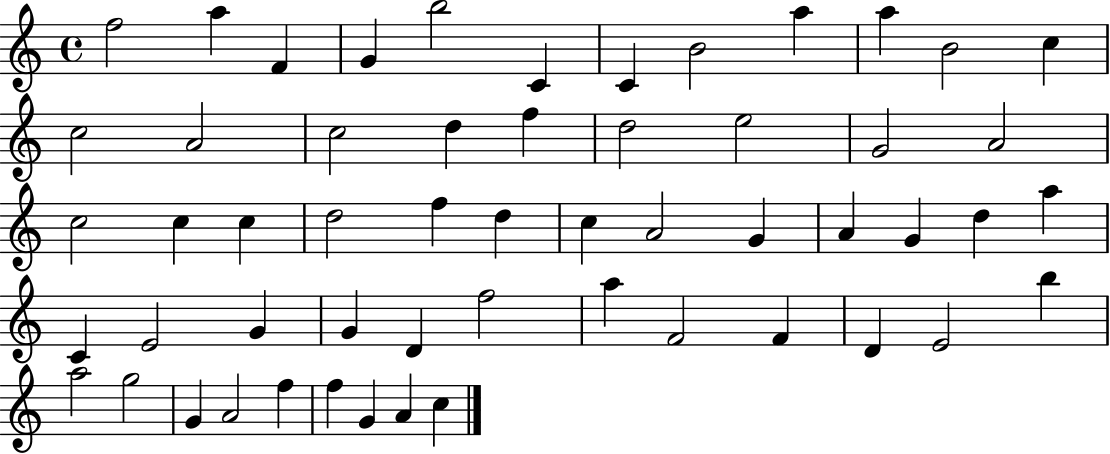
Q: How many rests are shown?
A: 0